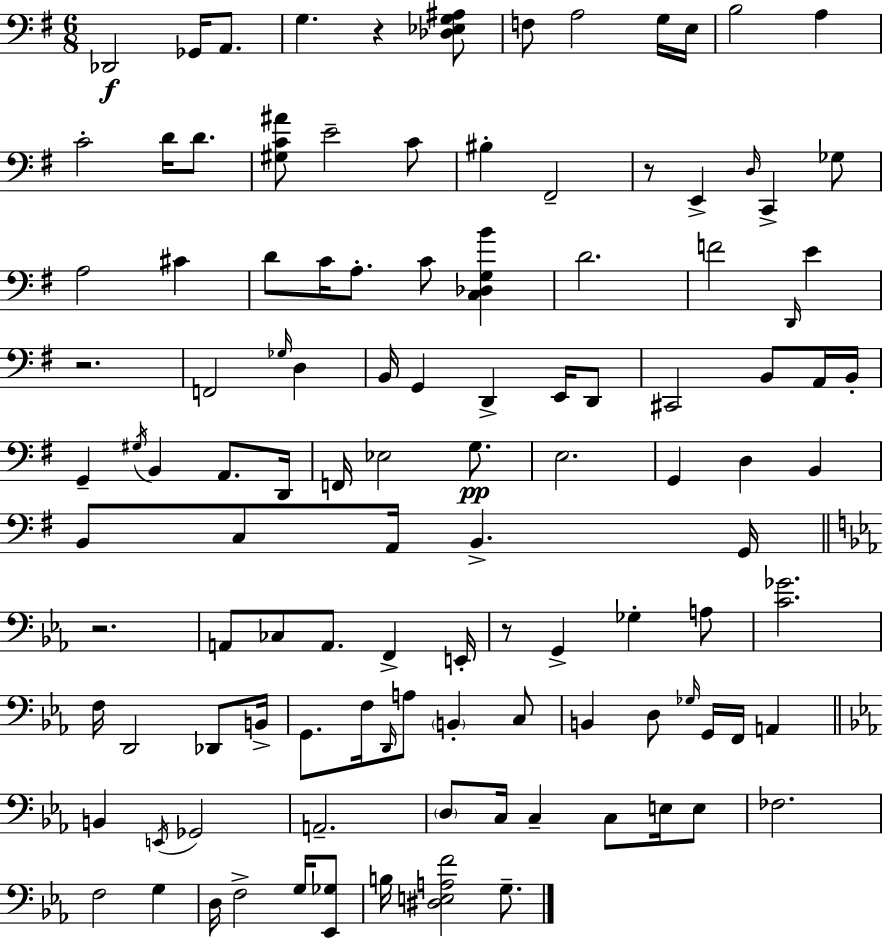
Db2/h Gb2/s A2/e. G3/q. R/q [Db3,Eb3,G3,A#3]/e F3/e A3/h G3/s E3/s B3/h A3/q C4/h D4/s D4/e. [G#3,C4,A#4]/e E4/h C4/e B#3/q F#2/h R/e E2/q {D3/s} C2/q Gb3/e A3/h C#4/q D4/e C4/s A3/e. C4/e [C3,Db3,G3,B4]/q D4/h. F4/h {D2/s} E4/q R/h. F2/h {Gb3/s} D3/q B2/s G2/q D2/q E2/s D2/e C#2/h B2/e A2/s B2/s G2/q {G#3/s} B2/q A2/e. D2/s F2/s Eb3/h G3/e. E3/h. G2/q D3/q B2/q B2/e C3/e A2/s B2/q. G2/s R/h. A2/e Cb3/e A2/e. F2/q E2/s R/e G2/q Gb3/q A3/e [C4,Gb4]/h. F3/s D2/h Db2/e B2/s G2/e. F3/s {D2/s} A3/e B2/q C3/e B2/q D3/e {Gb3/s} G2/s F2/s A2/q B2/q {E2/s} Gb2/h A2/h. D3/e C3/s C3/q C3/e E3/s E3/e Fb3/h. F3/h G3/q D3/s F3/h G3/s [Eb2,Gb3]/e B3/s [D#3,E3,A3,F4]/h G3/e.